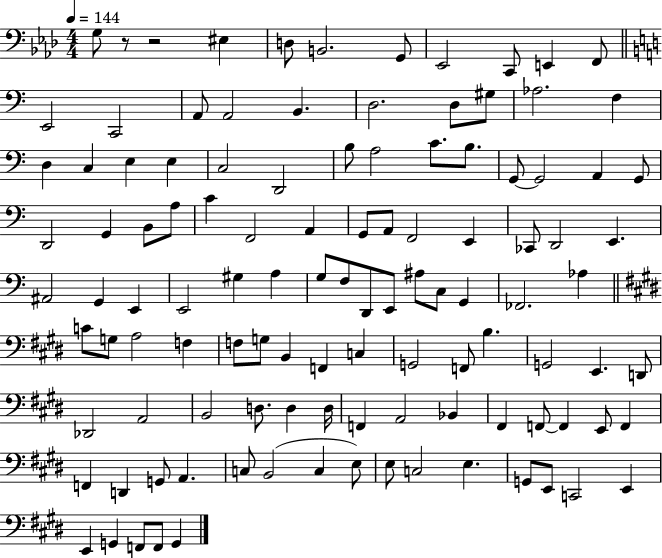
G3/e R/e R/h E#3/q D3/e B2/h. G2/e Eb2/h C2/e E2/q F2/e E2/h C2/h A2/e A2/h B2/q. D3/h. D3/e G#3/e Ab3/h. F3/q D3/q C3/q E3/q E3/q C3/h D2/h B3/e A3/h C4/e. B3/e. G2/e G2/h A2/q G2/e D2/h G2/q B2/e A3/e C4/q F2/h A2/q G2/e A2/e F2/h E2/q Cb2/e D2/h E2/q. A#2/h G2/q E2/q E2/h G#3/q A3/q G3/e F3/e D2/e E2/e A#3/e C3/e G2/q Fb2/h. Ab3/q C4/e G3/e A3/h F3/q F3/e G3/e B2/q F2/q C3/q G2/h F2/e B3/q. G2/h E2/q. D2/e Db2/h A2/h B2/h D3/e. D3/q D3/s F2/q A2/h Bb2/q F#2/q F2/e F2/q E2/e F2/q F2/q D2/q G2/e A2/q. C3/e B2/h C3/q E3/e E3/e C3/h E3/q. G2/e E2/e C2/h E2/q E2/q G2/q F2/e F2/e G2/q